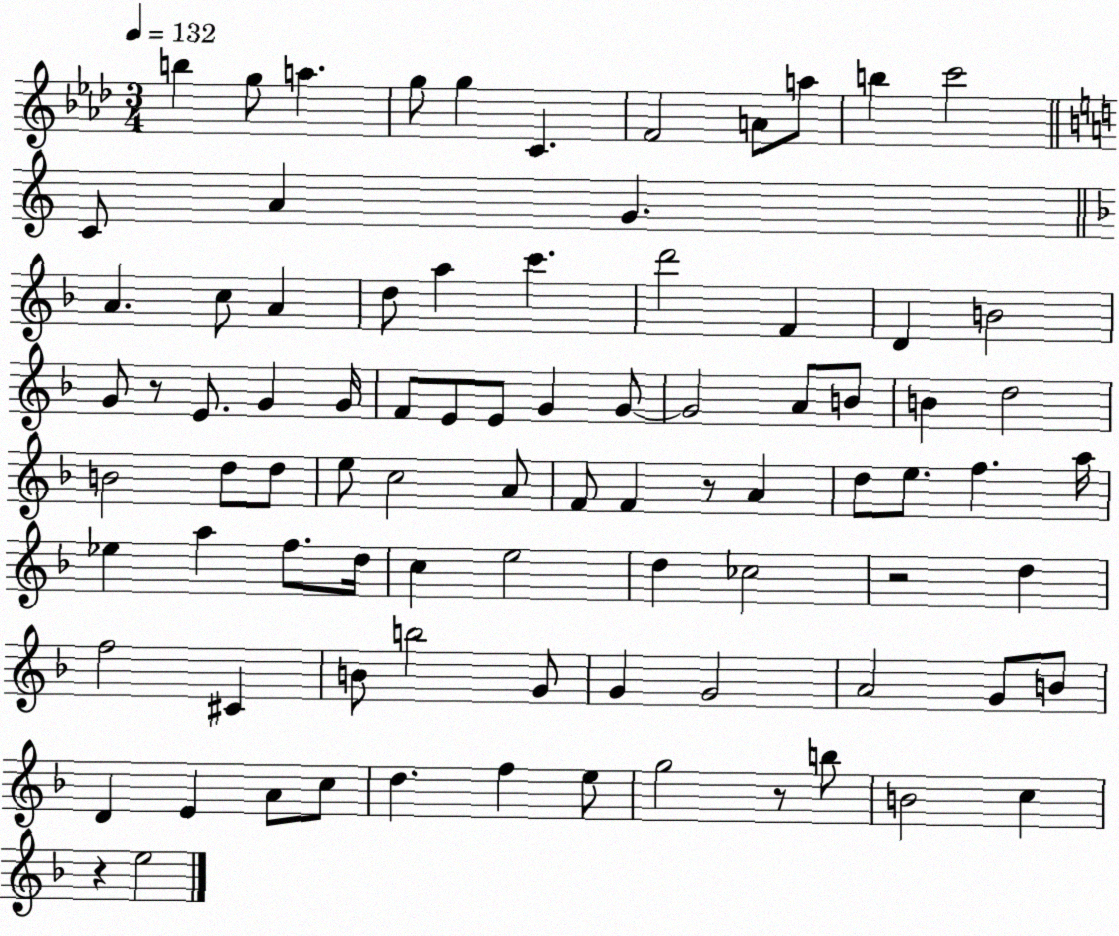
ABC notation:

X:1
T:
M:3/4
L:1/8
Q:1/4=132
K:Ab
=b2 g =a3 | g g2 C3 | F4 =A =a | =b2 c'4 ||
K:C
C A2 G3 ||
K:F
A3 c A2 | d a2 c'3 | d'4 F2 | D2 =B4 |
G z E3/2 G2 G/2 | F E E G2 G- | G4 A =B | =B2 d4 |
=B4 d d | e c4 A | F F2 z A2 | d e3/2 f3 a/2 |
_e2 a2 f3/2 d/2 | c2 e4 | d2 _c4 | z4 d2 |
f4 ^C2 | =B =b4 G | G2 G4 | A4 G =B |
D2 E2 A c | d3 f2 e | g4 z =b | =B4 c2 |
z2 e4 |]